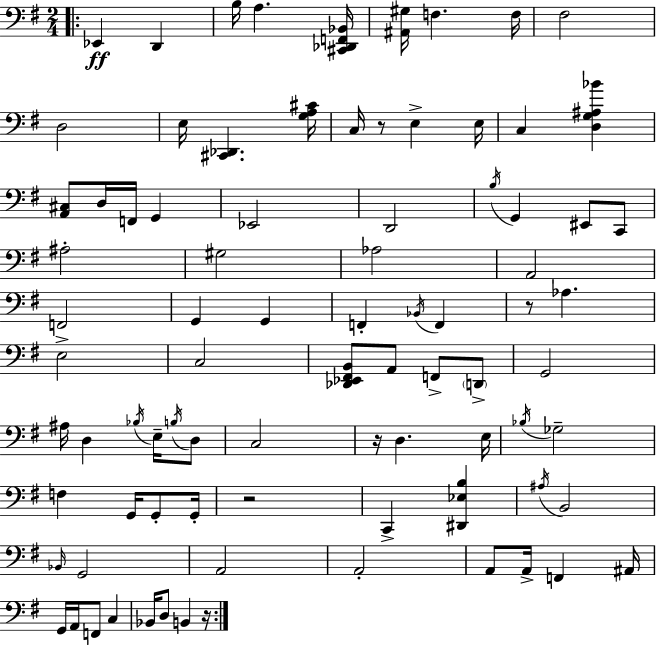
Eb2/q D2/q B3/s A3/q. [C#2,Db2,F2,Bb2]/s [A#2,G#3]/s F3/q. F3/s F#3/h D3/h E3/s [C#2,Db2]/q. [G3,A3,C#4]/s C3/s R/e E3/q E3/s C3/q [D3,G3,A#3,Bb4]/q [A2,C#3]/e D3/s F2/s G2/q Eb2/h D2/h {B3/s} G2/q E#2/e C2/e A#3/h G#3/h Ab3/h A2/h F2/h G2/q G2/q F2/q {Bb2/s} F2/q R/e Ab3/q. E3/h C3/h [Db2,Eb2,F#2,B2]/e A2/e F2/e D2/e G2/h A#3/s D3/q {Bb3/s} E3/s {B3/s} D3/e C3/h R/s D3/q. E3/s {Bb3/s} Gb3/h F3/q G2/s G2/e G2/s R/h C2/q [D#2,Eb3,B3]/q {A#3/s} B2/h {Bb2/s} G2/h A2/h A2/h A2/e A2/s F2/q A#2/s G2/s A2/s F2/e C3/q Bb2/s D3/e B2/q R/s